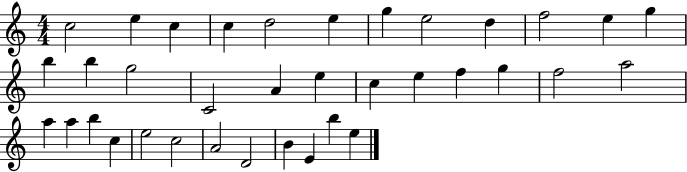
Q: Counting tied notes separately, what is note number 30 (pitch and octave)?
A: C5